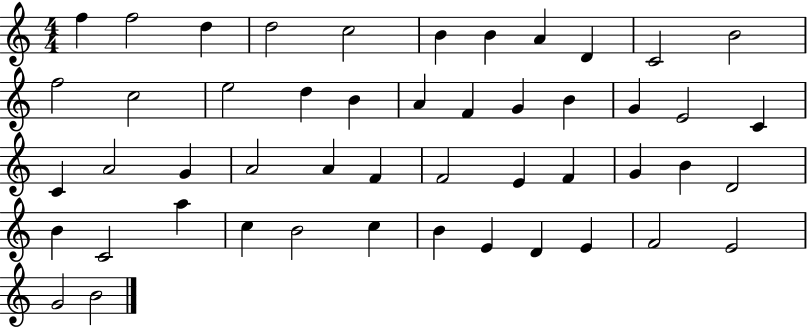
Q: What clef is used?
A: treble